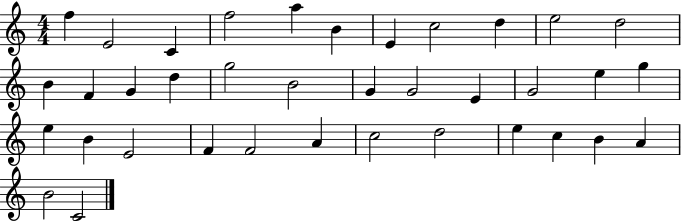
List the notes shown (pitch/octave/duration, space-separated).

F5/q E4/h C4/q F5/h A5/q B4/q E4/q C5/h D5/q E5/h D5/h B4/q F4/q G4/q D5/q G5/h B4/h G4/q G4/h E4/q G4/h E5/q G5/q E5/q B4/q E4/h F4/q F4/h A4/q C5/h D5/h E5/q C5/q B4/q A4/q B4/h C4/h